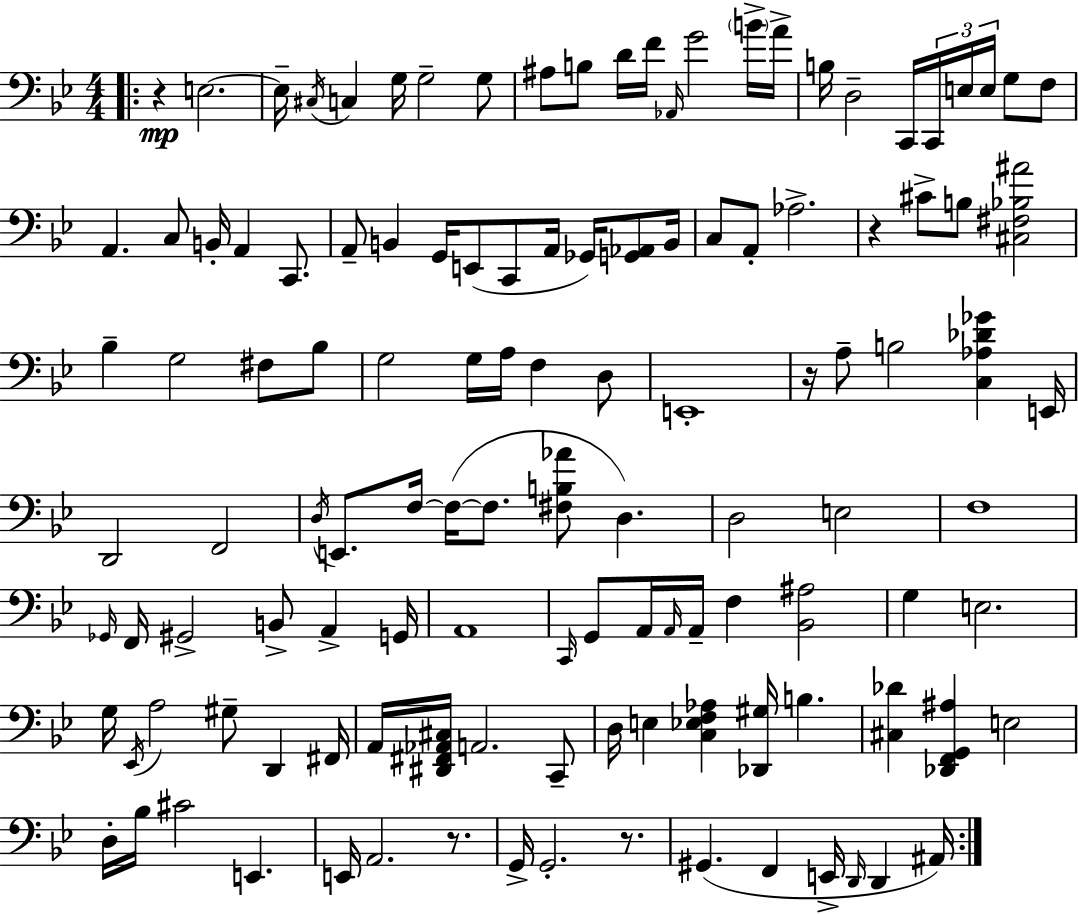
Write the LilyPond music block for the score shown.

{
  \clef bass
  \numericTimeSignature
  \time 4/4
  \key bes \major
  \repeat volta 2 { \bar ".|:" r4\mp e2.~ | e16-- \acciaccatura { cis16 } c4 g16 g2-- g8 | ais8 b8 d'16 f'16 \grace { aes,16 } g'2 \parenthesize b'16-> a'16-> | b16 d2-- c,16 \tuplet 3/2 { c,16 e16 e16 } g8 f8 | \break a,4. c8 b,16-. a,4 c,8. | a,8-- b,4 g,16 e,8( c,8 a,16 ges,16) <g, aes,>8 b,16 | c8 a,8-. aes2.-> | r4 cis'8-> b8 <cis fis bes ais'>2 | \break bes4-- g2 fis8 bes8 | g2 g16 a16 f4 d8 | e,1-. | r16 a8-- b2 <c aes des' ges'>4 e,16 | \break d,2 f,2 | \acciaccatura { d16 } e,8. f16~ f16~( f8. <fis b aes'>8 d4.) | d2 e2 | f1 | \break \grace { ges,16 } f,16 gis,2-> b,8-> a,4-> g,16 | a,1 | \grace { c,16 } g,8 a,16 \grace { a,16 } a,16-- f4 <bes, ais>2 | g4 e2. | \break g16 \acciaccatura { ees,16 } a2 gis8-- d,4 fis,16 | a,16 <dis, fis, aes, cis>16 a,2. c,8-- | d16 e4 <c ees f aes>4 <des, gis>16 b4. | <cis des'>4 <des, f, g, ais>4 e2 | \break d16-. bes16 cis'2 e,4. | e,16 a,2. r8. | g,16-> g,2.-. r8. | gis,4.( f,4 e,16-> \grace { d,16 } d,4 ais,16) | \break }
}